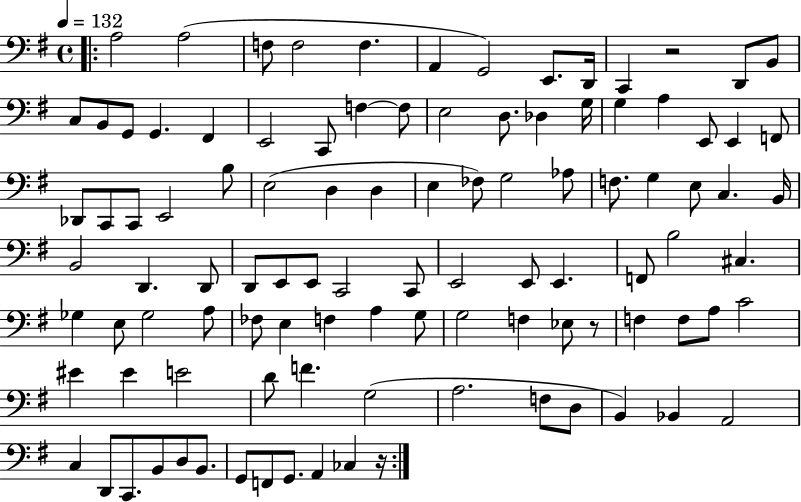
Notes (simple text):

A3/h A3/h F3/e F3/h F3/q. A2/q G2/h E2/e. D2/s C2/q R/h D2/e B2/e C3/e B2/e G2/e G2/q. F#2/q E2/h C2/e F3/q F3/e E3/h D3/e. Db3/q G3/s G3/q A3/q E2/e E2/q F2/e Db2/e C2/e C2/e E2/h B3/e E3/h D3/q D3/q E3/q Fb3/e G3/h Ab3/e F3/e. G3/q E3/e C3/q. B2/s B2/h D2/q. D2/e D2/e E2/e E2/e C2/h C2/e E2/h E2/e E2/q. F2/e B3/h C#3/q. Gb3/q E3/e Gb3/h A3/e Fb3/e E3/q F3/q A3/q G3/e G3/h F3/q Eb3/e R/e F3/q F3/e A3/e C4/h E#4/q E#4/q E4/h D4/e F4/q. G3/h A3/h. F3/e D3/e B2/q Bb2/q A2/h C3/q D2/e C2/e. B2/e D3/e B2/e. G2/e F2/e G2/e. A2/q Cb3/q R/s